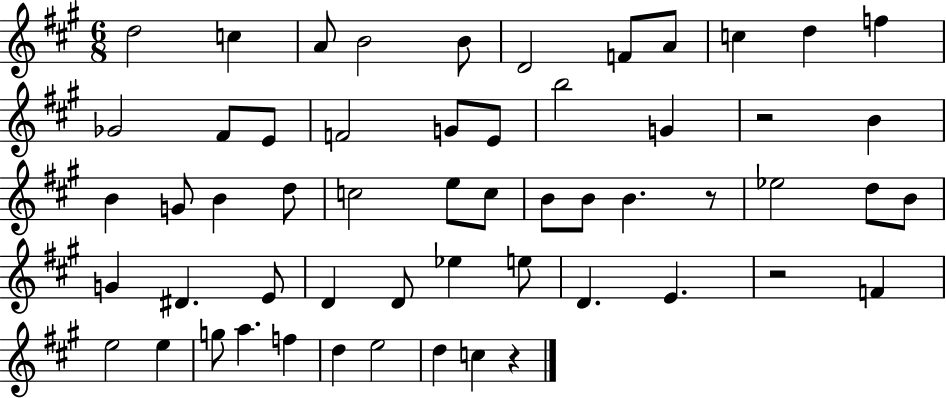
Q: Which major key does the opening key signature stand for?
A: A major